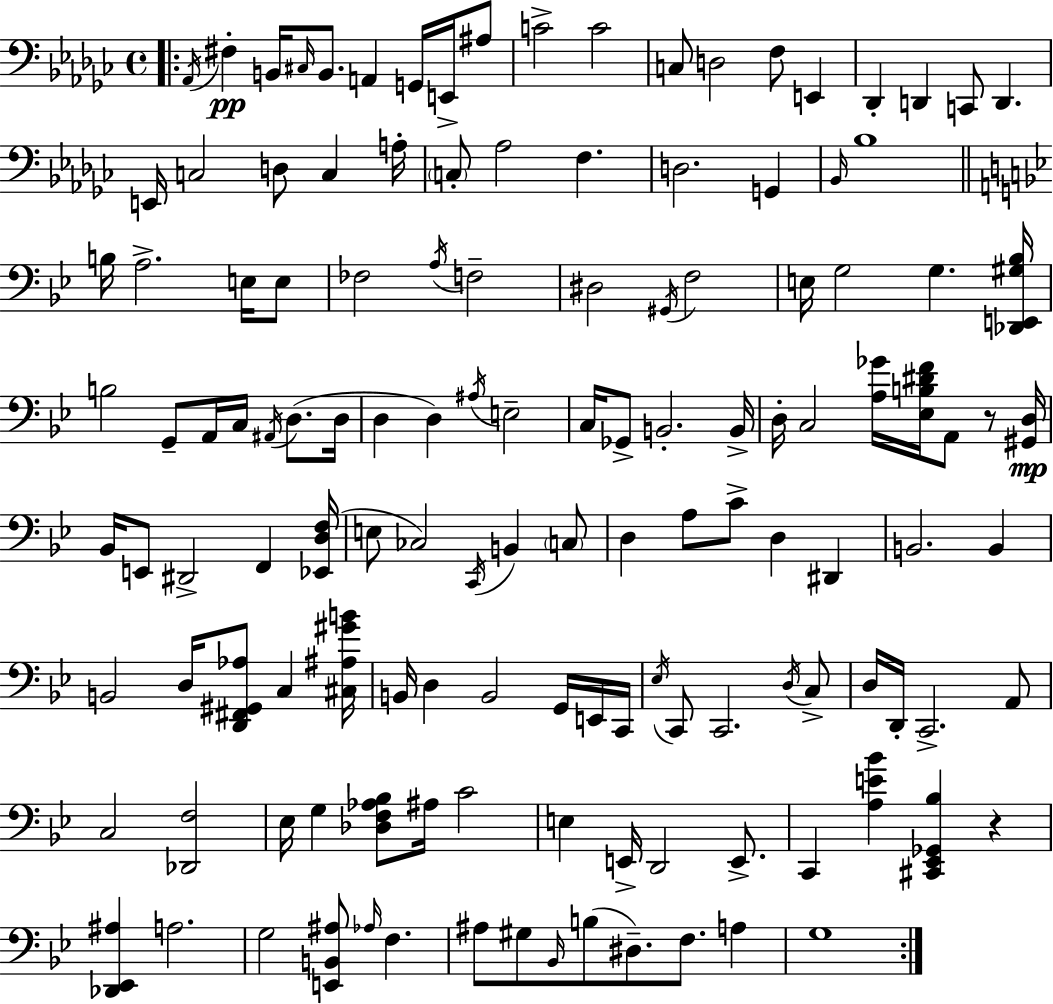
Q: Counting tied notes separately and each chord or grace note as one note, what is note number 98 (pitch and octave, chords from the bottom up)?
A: D3